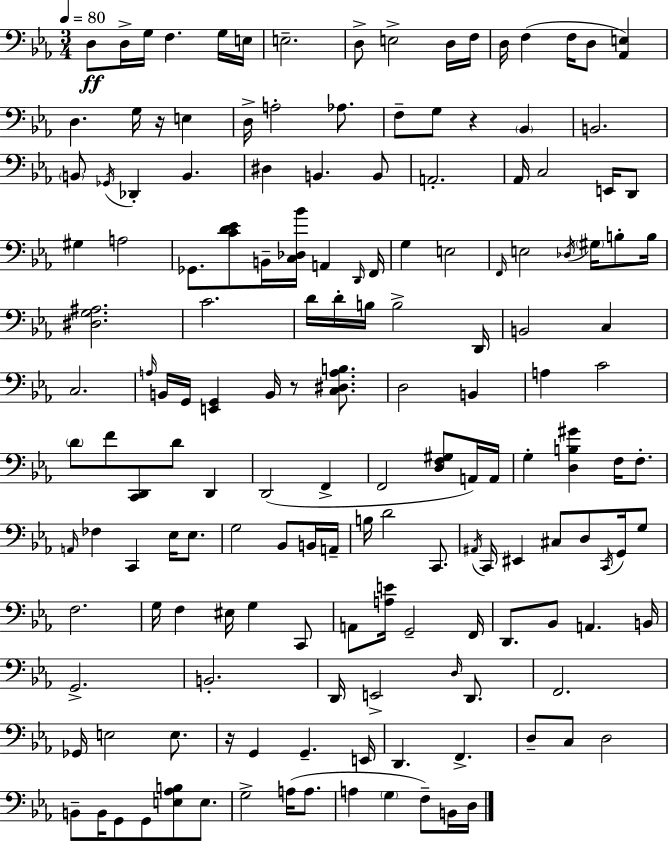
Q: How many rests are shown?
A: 4